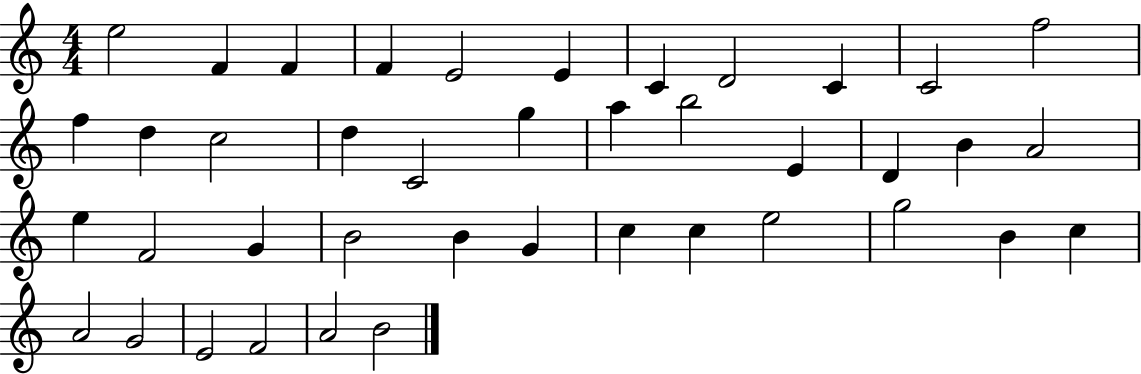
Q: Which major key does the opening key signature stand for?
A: C major